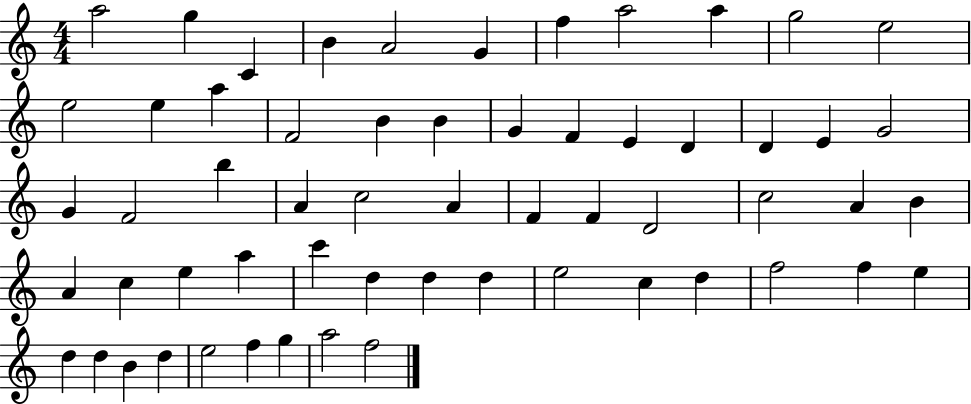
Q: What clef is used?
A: treble